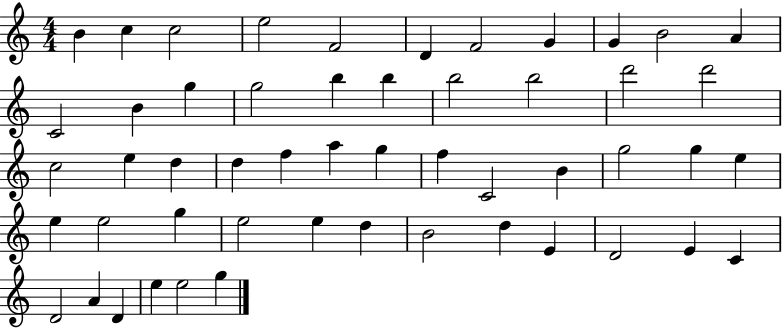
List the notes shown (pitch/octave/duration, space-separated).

B4/q C5/q C5/h E5/h F4/h D4/q F4/h G4/q G4/q B4/h A4/q C4/h B4/q G5/q G5/h B5/q B5/q B5/h B5/h D6/h D6/h C5/h E5/q D5/q D5/q F5/q A5/q G5/q F5/q C4/h B4/q G5/h G5/q E5/q E5/q E5/h G5/q E5/h E5/q D5/q B4/h D5/q E4/q D4/h E4/q C4/q D4/h A4/q D4/q E5/q E5/h G5/q